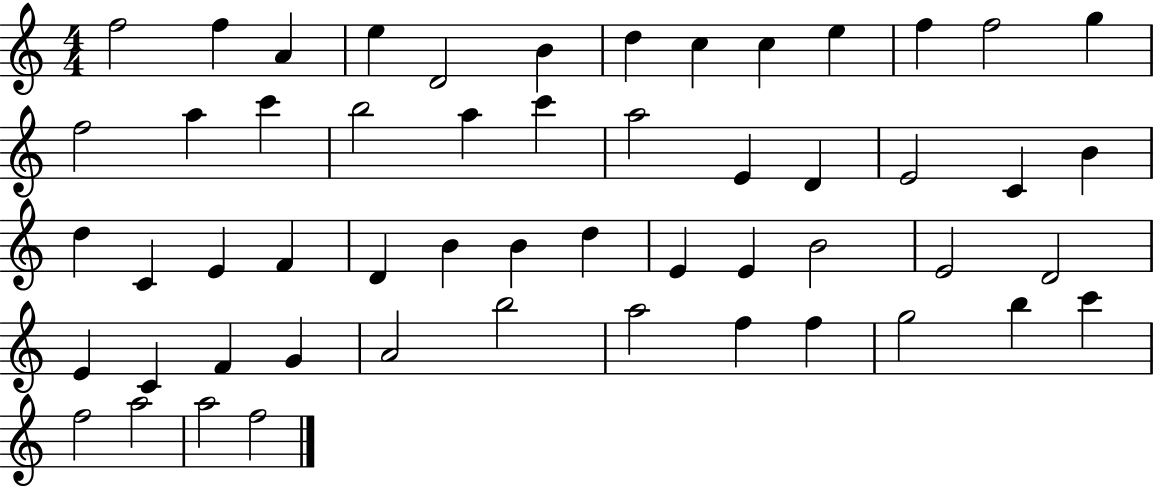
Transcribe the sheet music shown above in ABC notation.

X:1
T:
M:4/4
L:1/8
K:C
f4 f2 A2 | e2 D4 B2 | d2 c2 c2 e2 | f2 f4 g2 |
f4 a2 c'2 | b4 a2 c'2 | a4 E2 D2 | E4 C2 B2 |
d2 C2 E2 F2 | D2 B2 B2 d2 | E2 E2 B4 | E4 D4 |
E2 C2 F2 G2 | A4 b4 | a4 f2 f2 | g4 b2 c'2 |
f4 a4 | a4 f4 |]